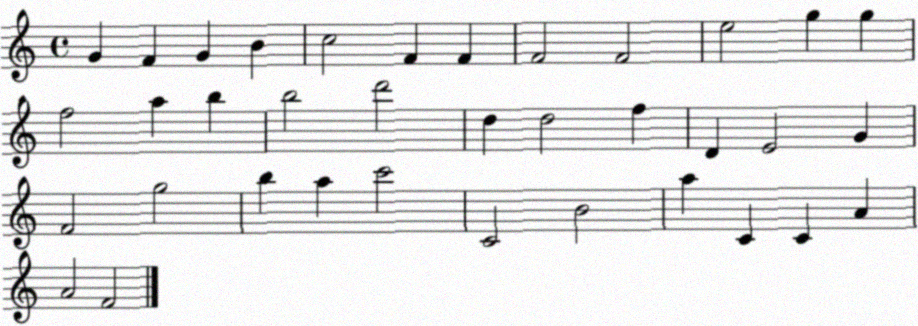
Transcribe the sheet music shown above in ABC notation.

X:1
T:
M:C
L:1/8
K:C
G2 F2 G2 B2 | c4 F2 F2 | F4 F4 | e4 g2 g2 |
f4 a2 b2 | b4 d'4 | d2 d4 f2 | D2 E4 G2 |
F4 g4 | b2 a2 c'4 | C4 B4 | a2 C2 C2 A2 |
A4 F4 |]